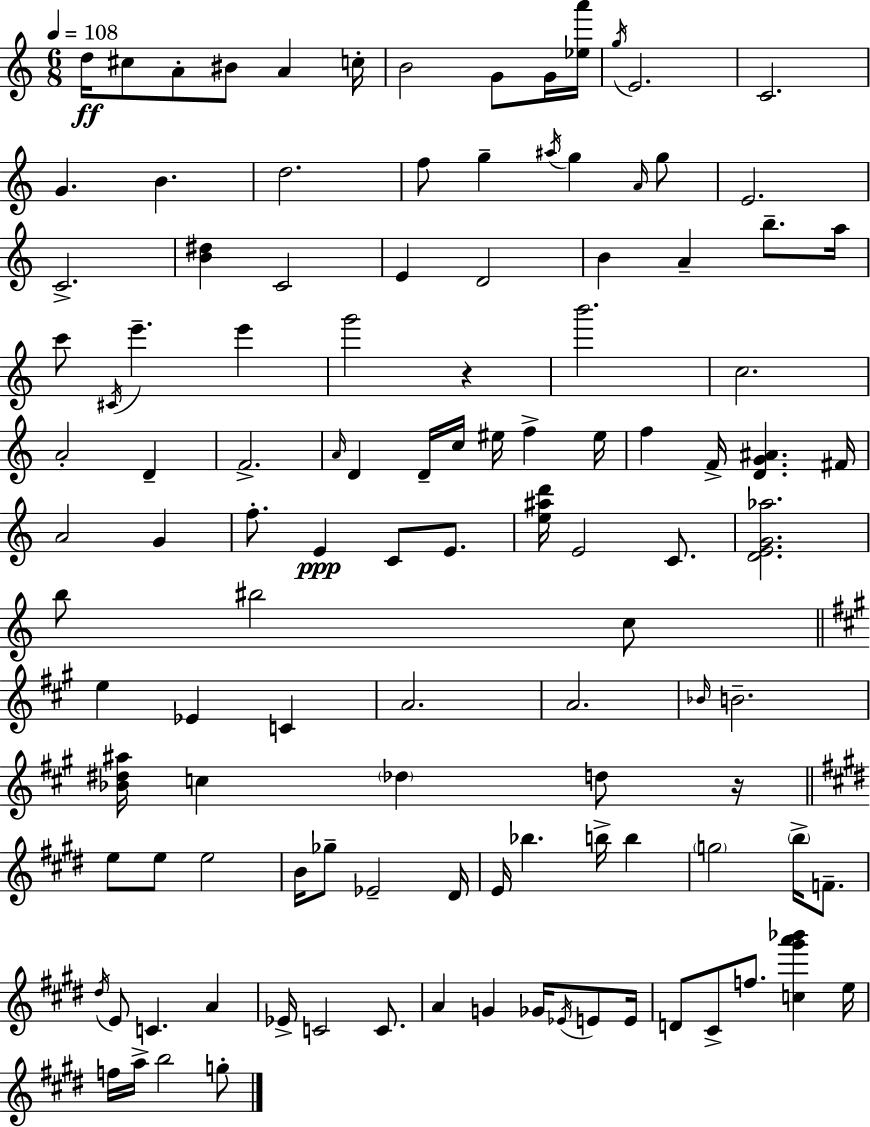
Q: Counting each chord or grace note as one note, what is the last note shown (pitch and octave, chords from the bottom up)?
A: G5